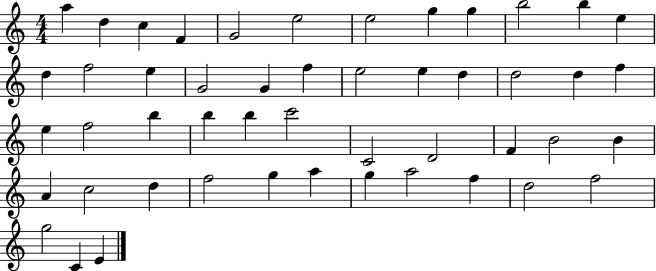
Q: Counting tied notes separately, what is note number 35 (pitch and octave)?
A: B4